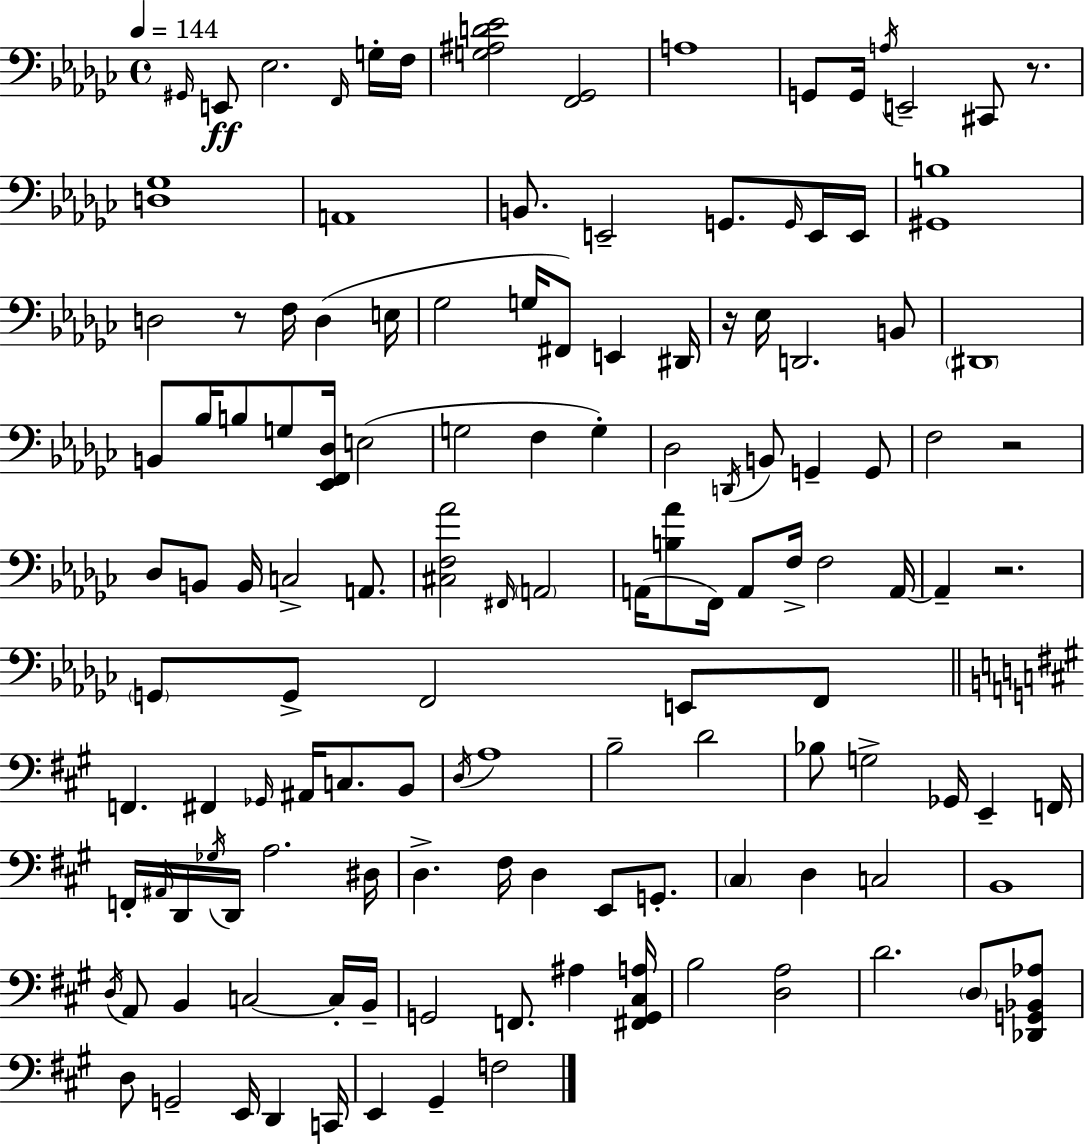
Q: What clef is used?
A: bass